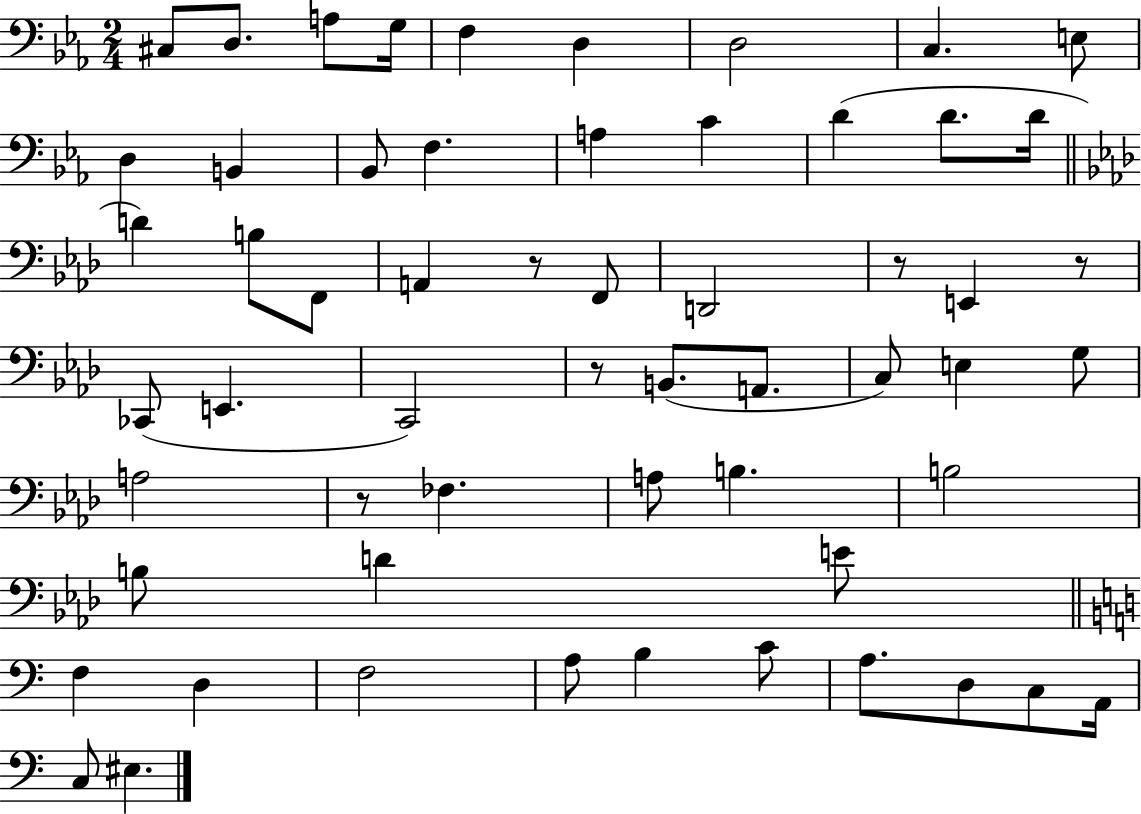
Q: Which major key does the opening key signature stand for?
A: Eb major